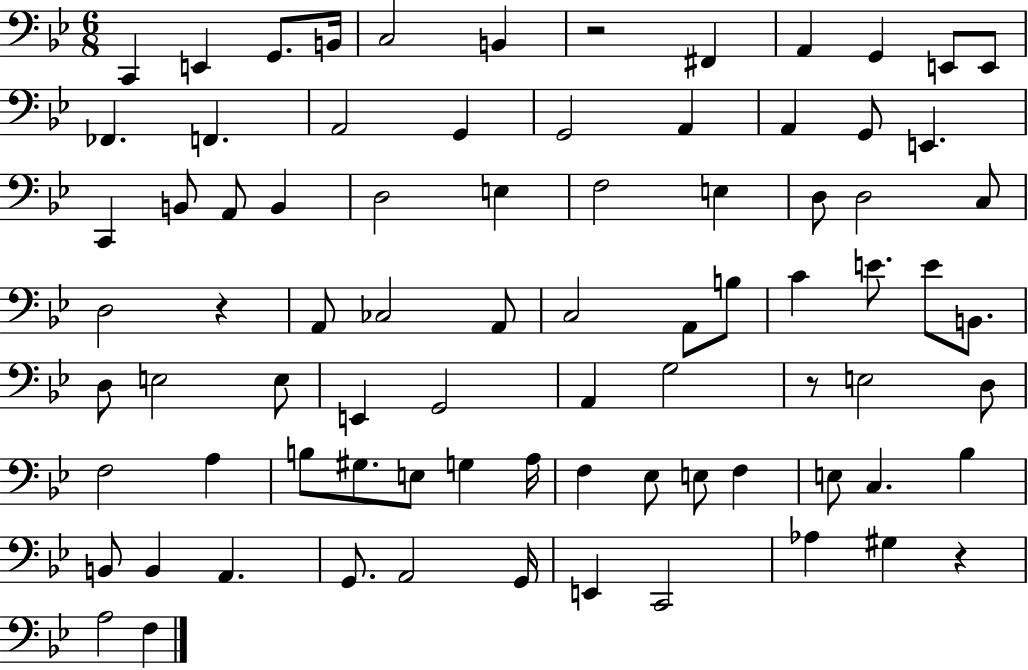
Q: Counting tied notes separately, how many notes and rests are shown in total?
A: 81